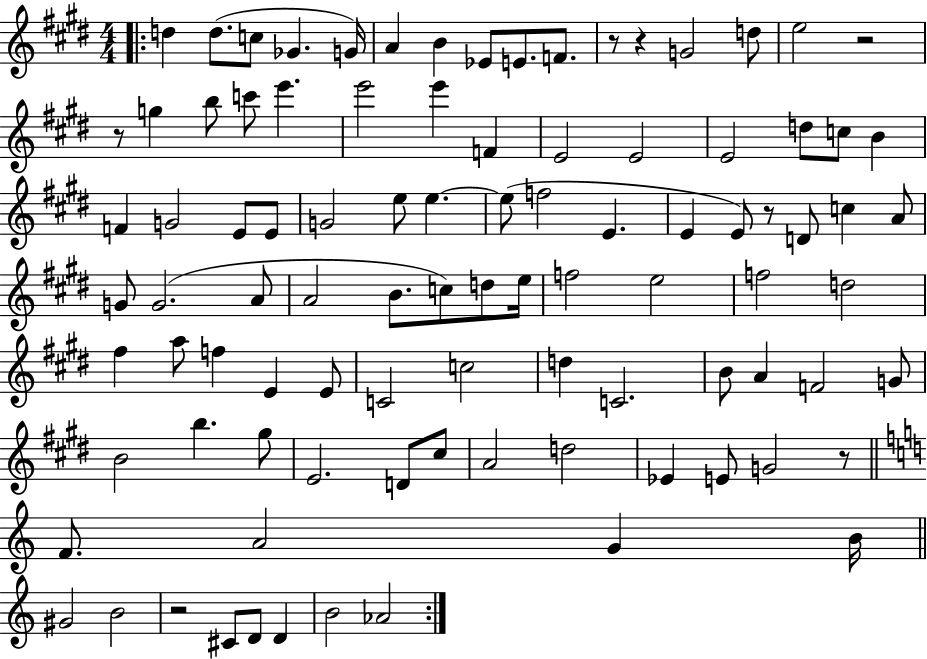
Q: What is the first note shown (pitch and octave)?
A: D5